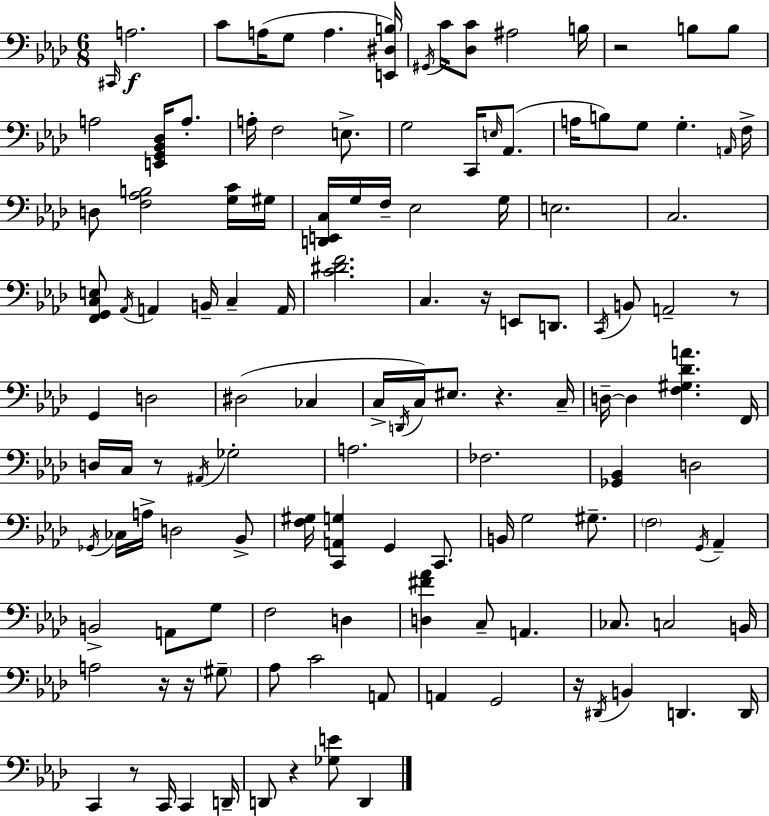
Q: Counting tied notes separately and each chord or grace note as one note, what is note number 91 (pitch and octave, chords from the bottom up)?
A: B2